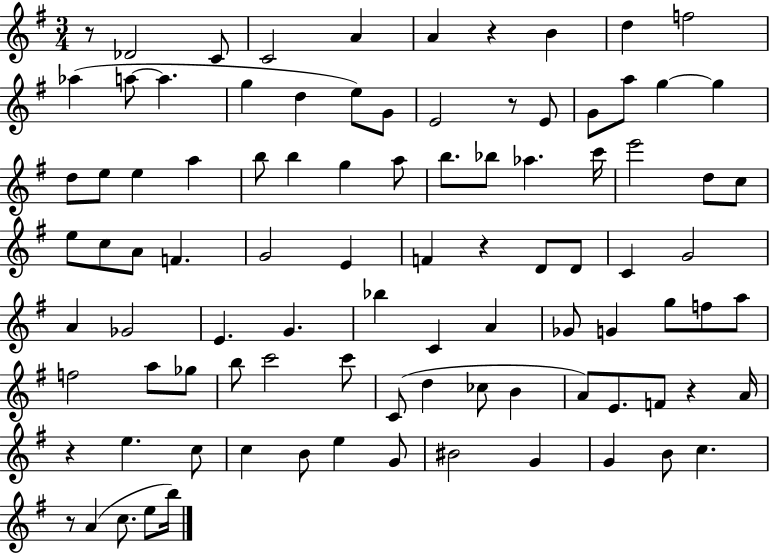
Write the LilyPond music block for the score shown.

{
  \clef treble
  \numericTimeSignature
  \time 3/4
  \key g \major
  r8 des'2 c'8 | c'2 a'4 | a'4 r4 b'4 | d''4 f''2 | \break aes''4( a''8~ a''4. | g''4 d''4 e''8) g'8 | e'2 r8 e'8 | g'8 a''8 g''4~ g''4 | \break d''8 e''8 e''4 a''4 | b''8 b''4 g''4 a''8 | b''8. bes''8 aes''4. c'''16 | e'''2 d''8 c''8 | \break e''8 c''8 a'8 f'4. | g'2 e'4 | f'4 r4 d'8 d'8 | c'4 g'2 | \break a'4 ges'2 | e'4. g'4. | bes''4 c'4 a'4 | ges'8 g'4 g''8 f''8 a''8 | \break f''2 a''8 ges''8 | b''8 c'''2 c'''8 | c'8( d''4 ces''8 b'4 | a'8) e'8. f'8 r4 a'16 | \break r4 e''4. c''8 | c''4 b'8 e''4 g'8 | bis'2 g'4 | g'4 b'8 c''4. | \break r8 a'4( c''8. e''8 b''16) | \bar "|."
}